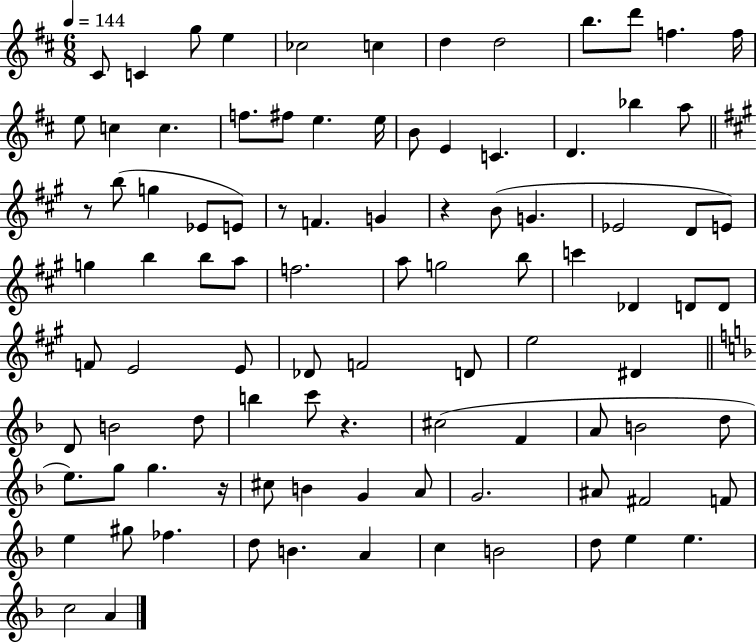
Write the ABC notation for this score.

X:1
T:
M:6/8
L:1/8
Q:1/4=144
K:D
C =C2 g e2 | _c4 =c2 | d2 d4 | b3/2 d' =f3 =f/2 |
e =c2 =c3 | =f3/2 ^f e3 e/2 | B E2 =C3 | D3 _b2 a ||
K:A
z (b =g2 _E =E) | z =F3 =G2 | z2 (B =G3 | _E4 D =E) |
=g2 b2 b a | =f6 | a =g4 b | =c'2 _D2 =D =D |
=F E4 E | _D =F4 =D | e4 ^D2 ||
K:F
D =B4 d | =b2 c' z3 | (^c4 F2 | A =B4 d |
e3/2) g g3 z/2 | ^c =B2 G2 A | G6 | ^A ^F4 =F |
e2 ^g _f3 | d =B3 A2 | c2 =B4 | d e2 e3 |
c4 A2 |]